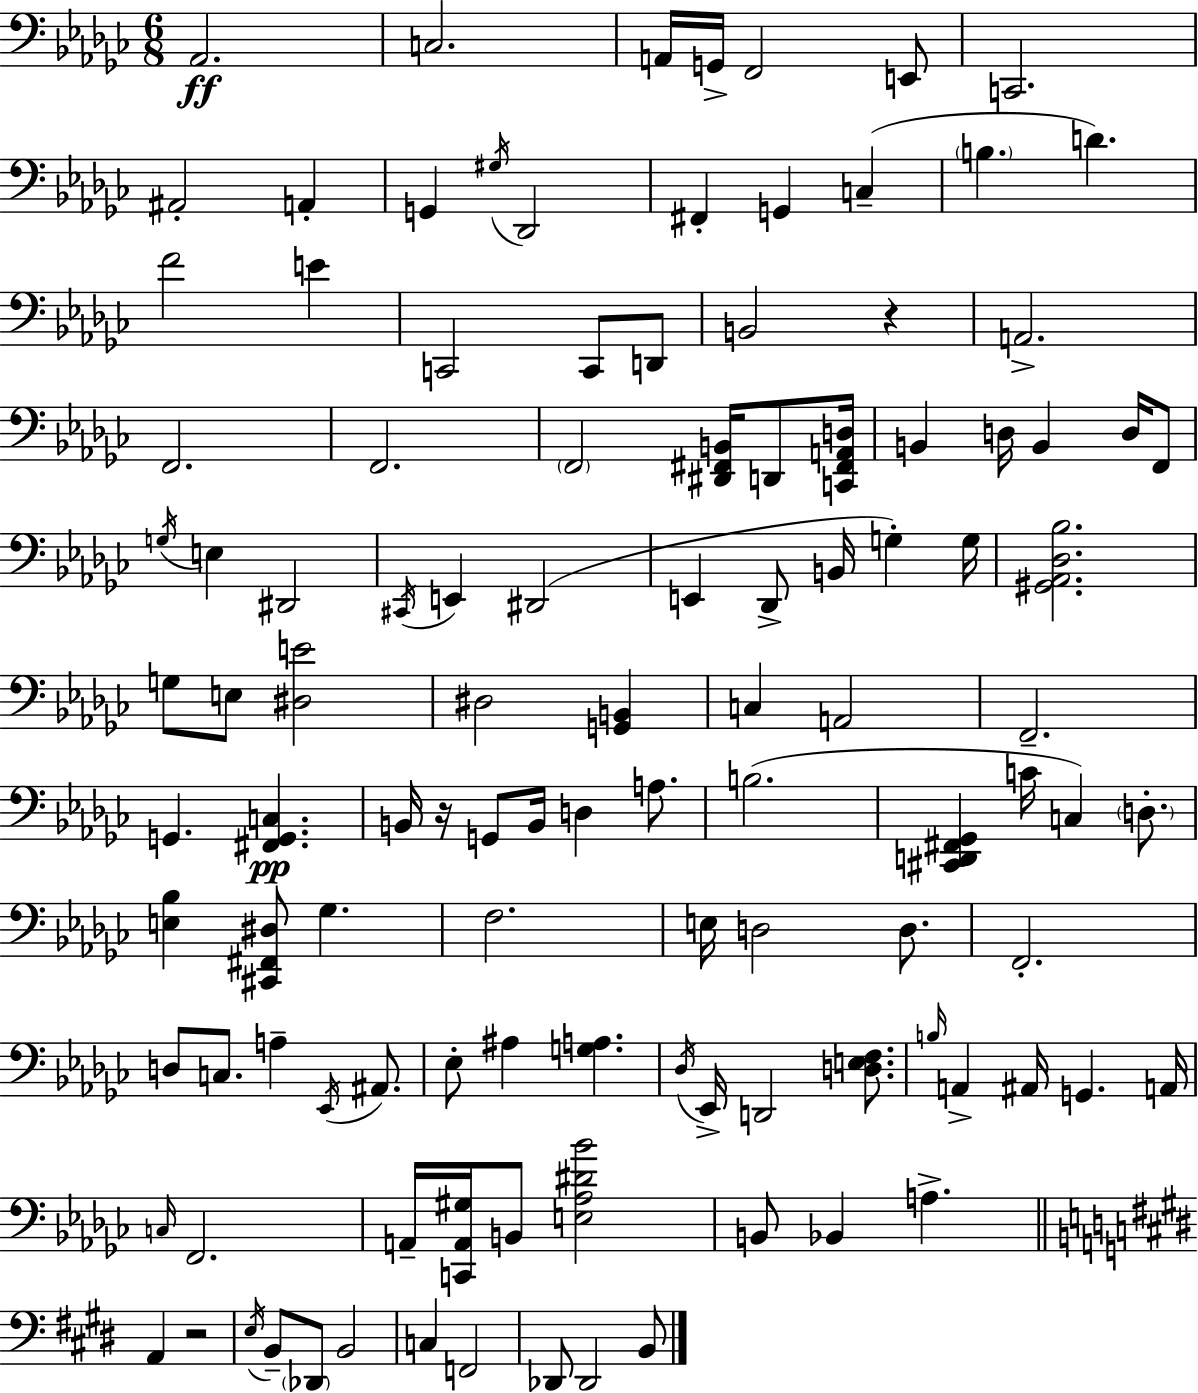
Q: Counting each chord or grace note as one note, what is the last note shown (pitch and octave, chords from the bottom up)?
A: B2